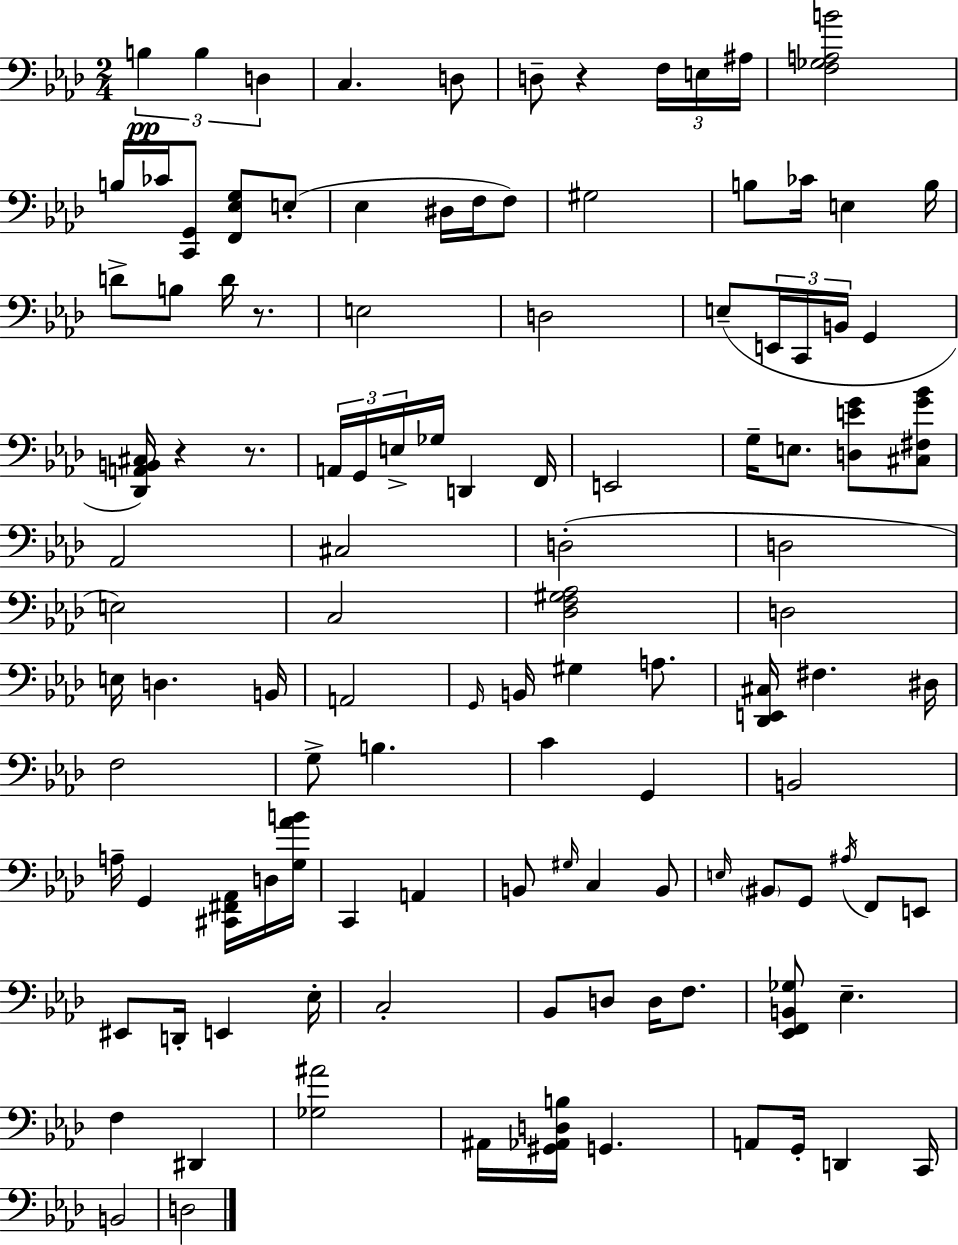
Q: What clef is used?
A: bass